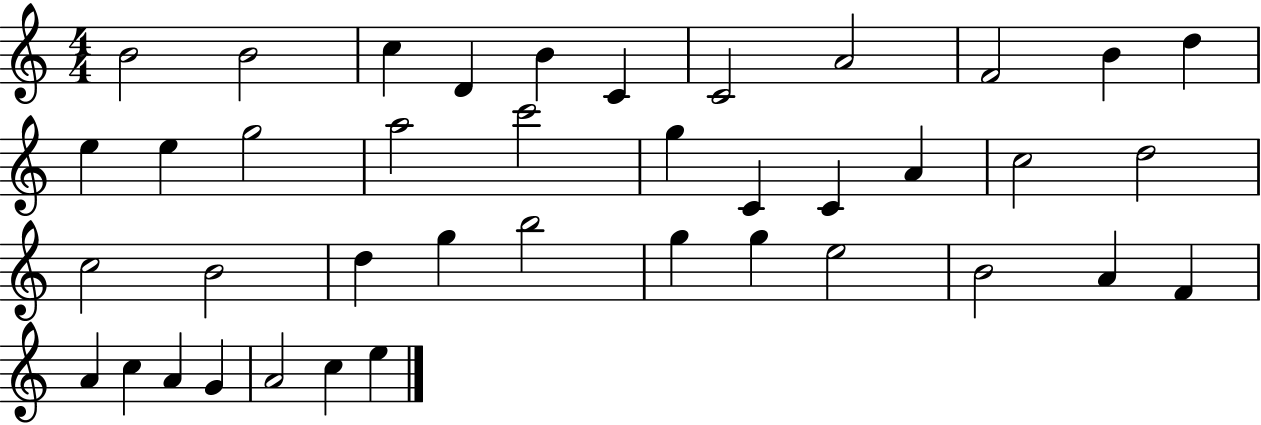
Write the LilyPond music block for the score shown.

{
  \clef treble
  \numericTimeSignature
  \time 4/4
  \key c \major
  b'2 b'2 | c''4 d'4 b'4 c'4 | c'2 a'2 | f'2 b'4 d''4 | \break e''4 e''4 g''2 | a''2 c'''2 | g''4 c'4 c'4 a'4 | c''2 d''2 | \break c''2 b'2 | d''4 g''4 b''2 | g''4 g''4 e''2 | b'2 a'4 f'4 | \break a'4 c''4 a'4 g'4 | a'2 c''4 e''4 | \bar "|."
}